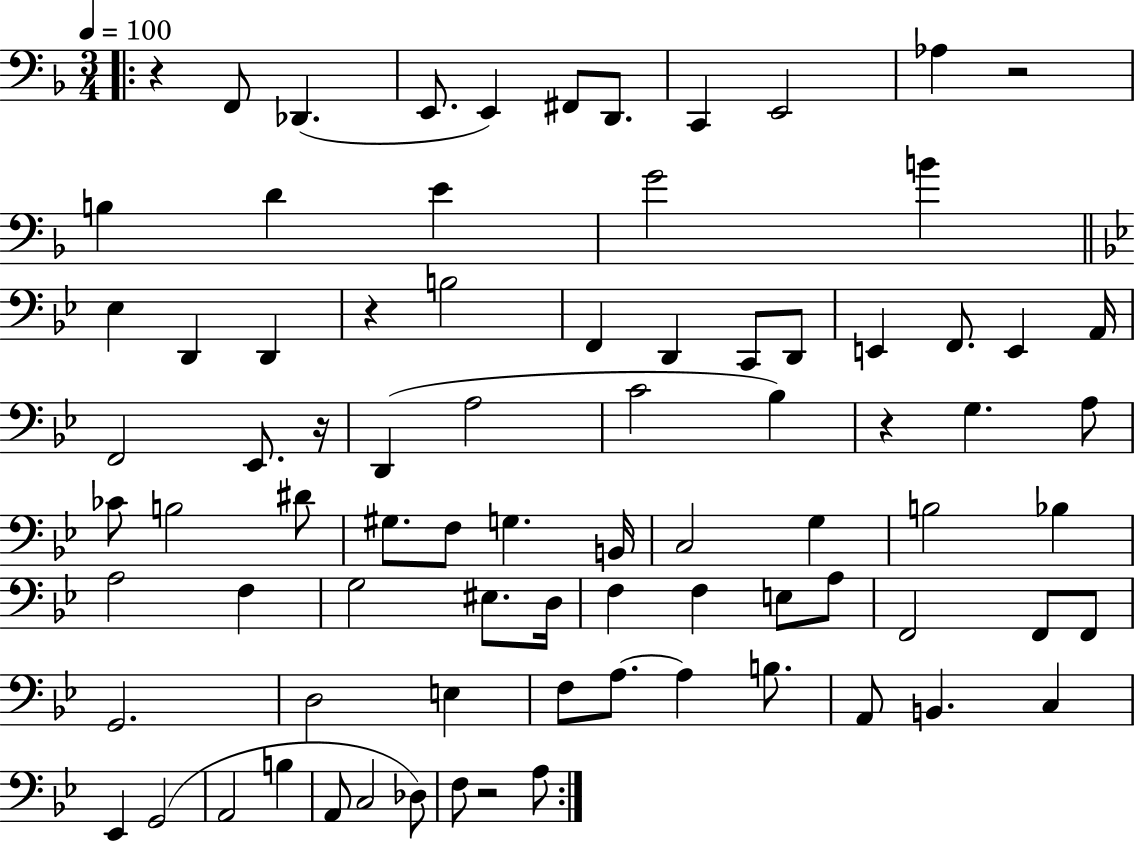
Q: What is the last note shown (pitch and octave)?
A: A3